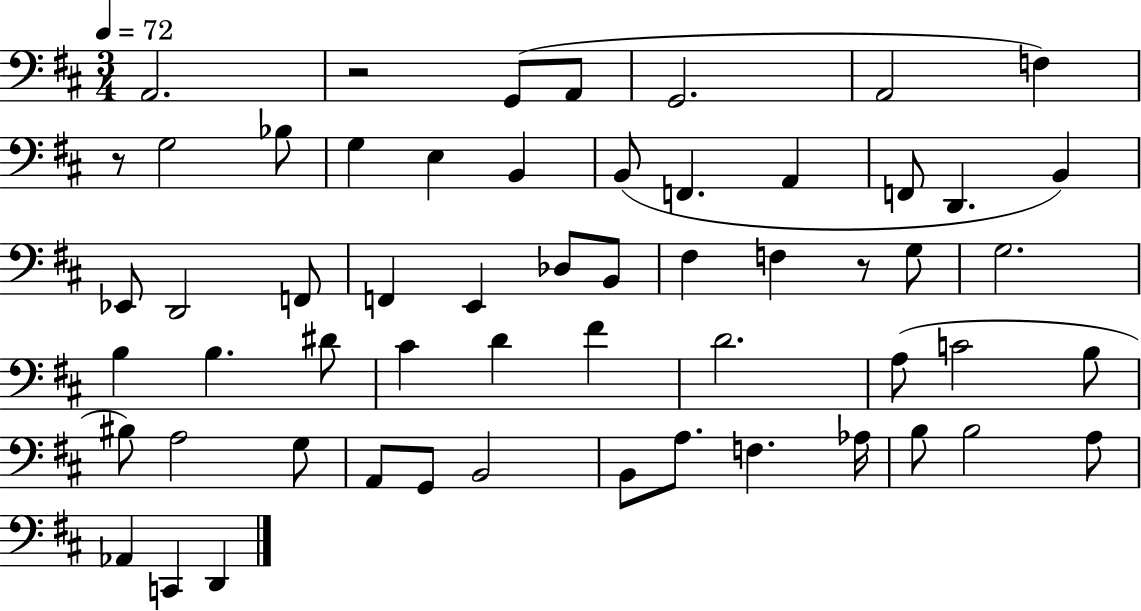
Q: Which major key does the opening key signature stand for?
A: D major